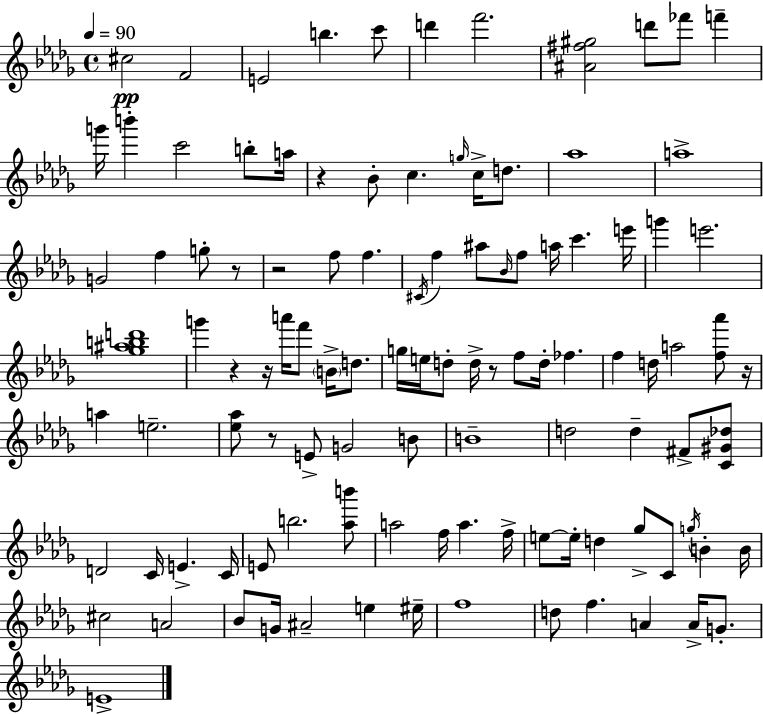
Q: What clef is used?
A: treble